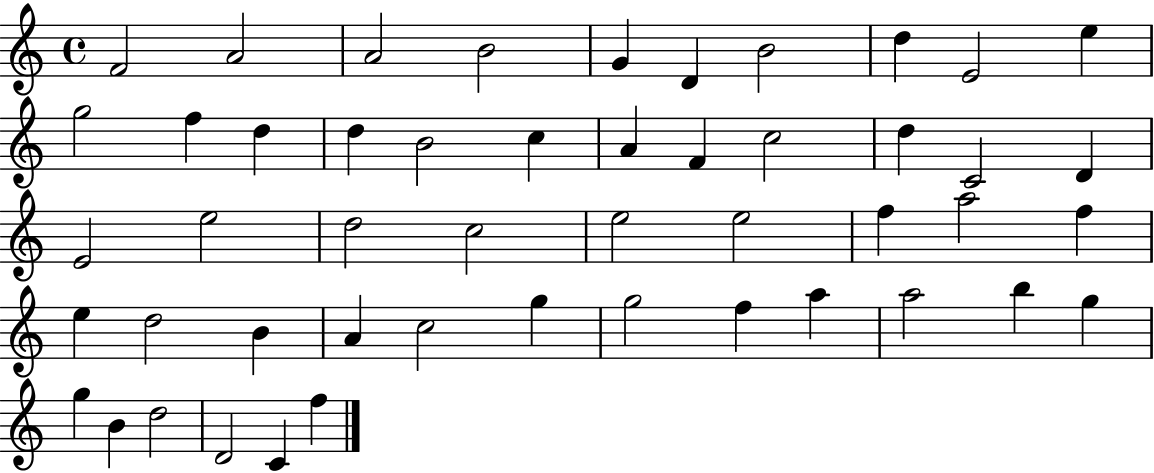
F4/h A4/h A4/h B4/h G4/q D4/q B4/h D5/q E4/h E5/q G5/h F5/q D5/q D5/q B4/h C5/q A4/q F4/q C5/h D5/q C4/h D4/q E4/h E5/h D5/h C5/h E5/h E5/h F5/q A5/h F5/q E5/q D5/h B4/q A4/q C5/h G5/q G5/h F5/q A5/q A5/h B5/q G5/q G5/q B4/q D5/h D4/h C4/q F5/q